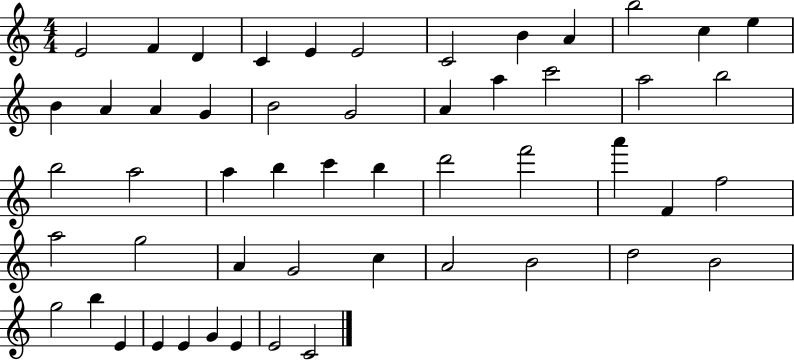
X:1
T:
M:4/4
L:1/8
K:C
E4 F2 D2 | C2 E2 E4 | C4 B2 A2 | b4 c2 e2 |
B2 A2 A2 G2 | B4 G4 | A2 a2 c'4 | a4 b4 |
b4 a4 | a2 b2 c'2 b2 | d'4 f'4 | a'2 F2 f4 |
a4 g4 | A2 G4 c2 | A4 B4 | d4 B4 |
g4 b2 E2 | E2 E2 G2 E2 | E4 C4 |]